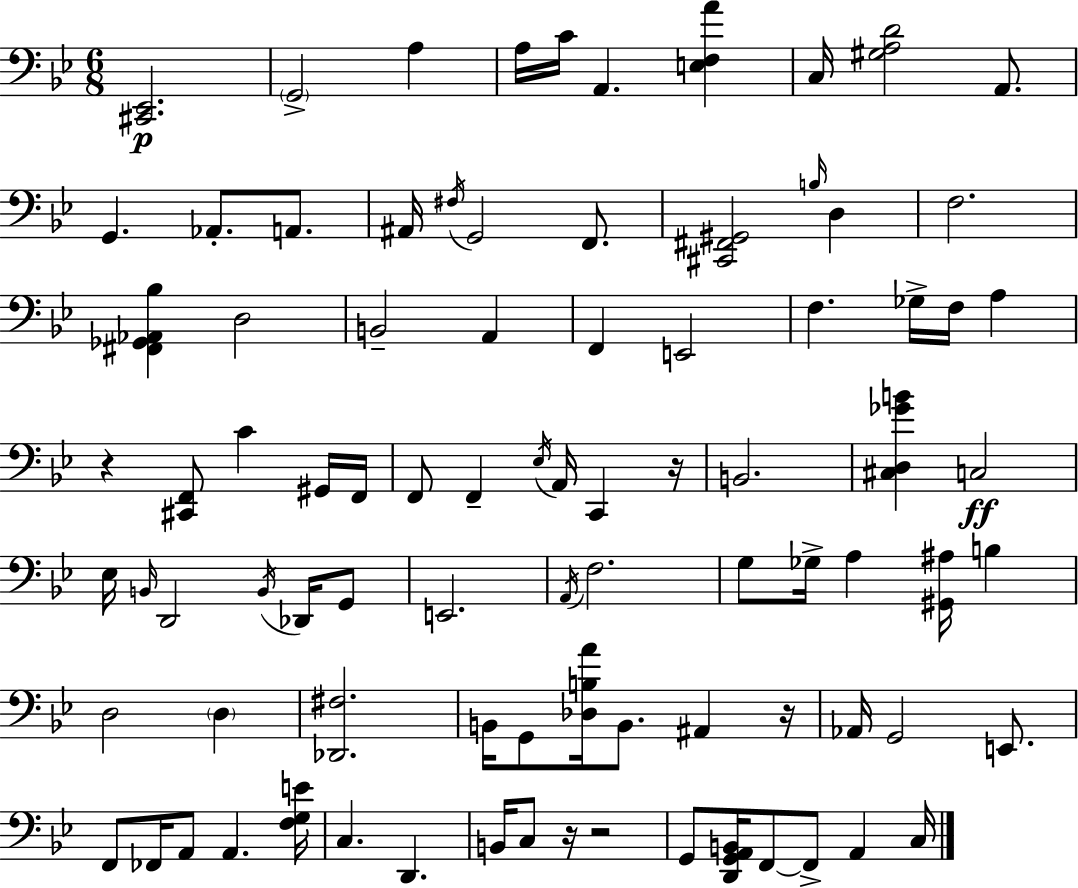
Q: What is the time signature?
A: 6/8